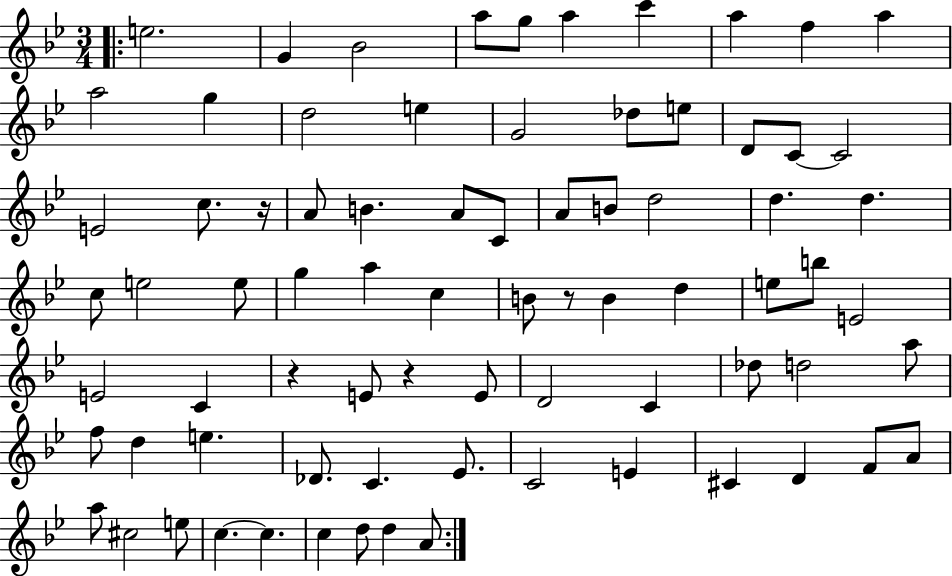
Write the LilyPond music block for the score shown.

{
  \clef treble
  \numericTimeSignature
  \time 3/4
  \key bes \major
  \repeat volta 2 { \bar ".|:" e''2. | g'4 bes'2 | a''8 g''8 a''4 c'''4 | a''4 f''4 a''4 | \break a''2 g''4 | d''2 e''4 | g'2 des''8 e''8 | d'8 c'8~ c'2 | \break e'2 c''8. r16 | a'8 b'4. a'8 c'8 | a'8 b'8 d''2 | d''4. d''4. | \break c''8 e''2 e''8 | g''4 a''4 c''4 | b'8 r8 b'4 d''4 | e''8 b''8 e'2 | \break e'2 c'4 | r4 e'8 r4 e'8 | d'2 c'4 | des''8 d''2 a''8 | \break f''8 d''4 e''4. | des'8. c'4. ees'8. | c'2 e'4 | cis'4 d'4 f'8 a'8 | \break a''8 cis''2 e''8 | c''4.~ c''4. | c''4 d''8 d''4 a'8 | }
}